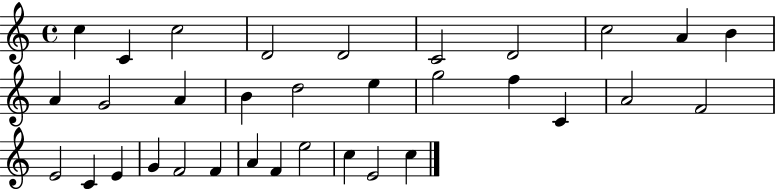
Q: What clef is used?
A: treble